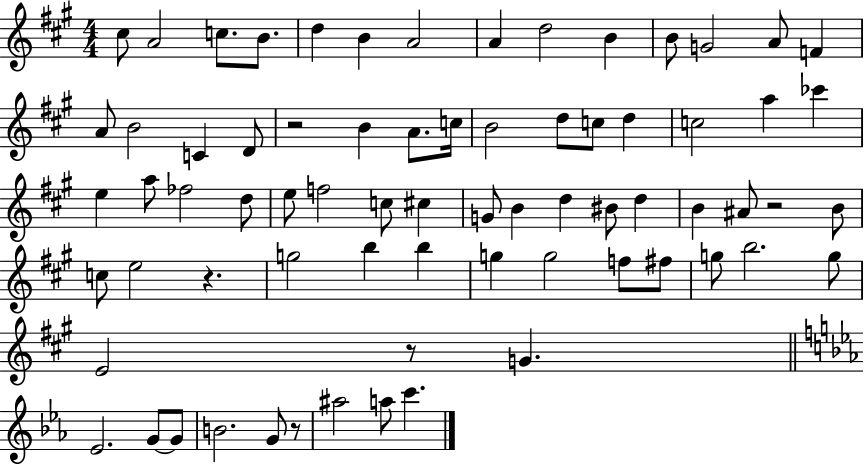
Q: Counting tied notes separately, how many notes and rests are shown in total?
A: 71